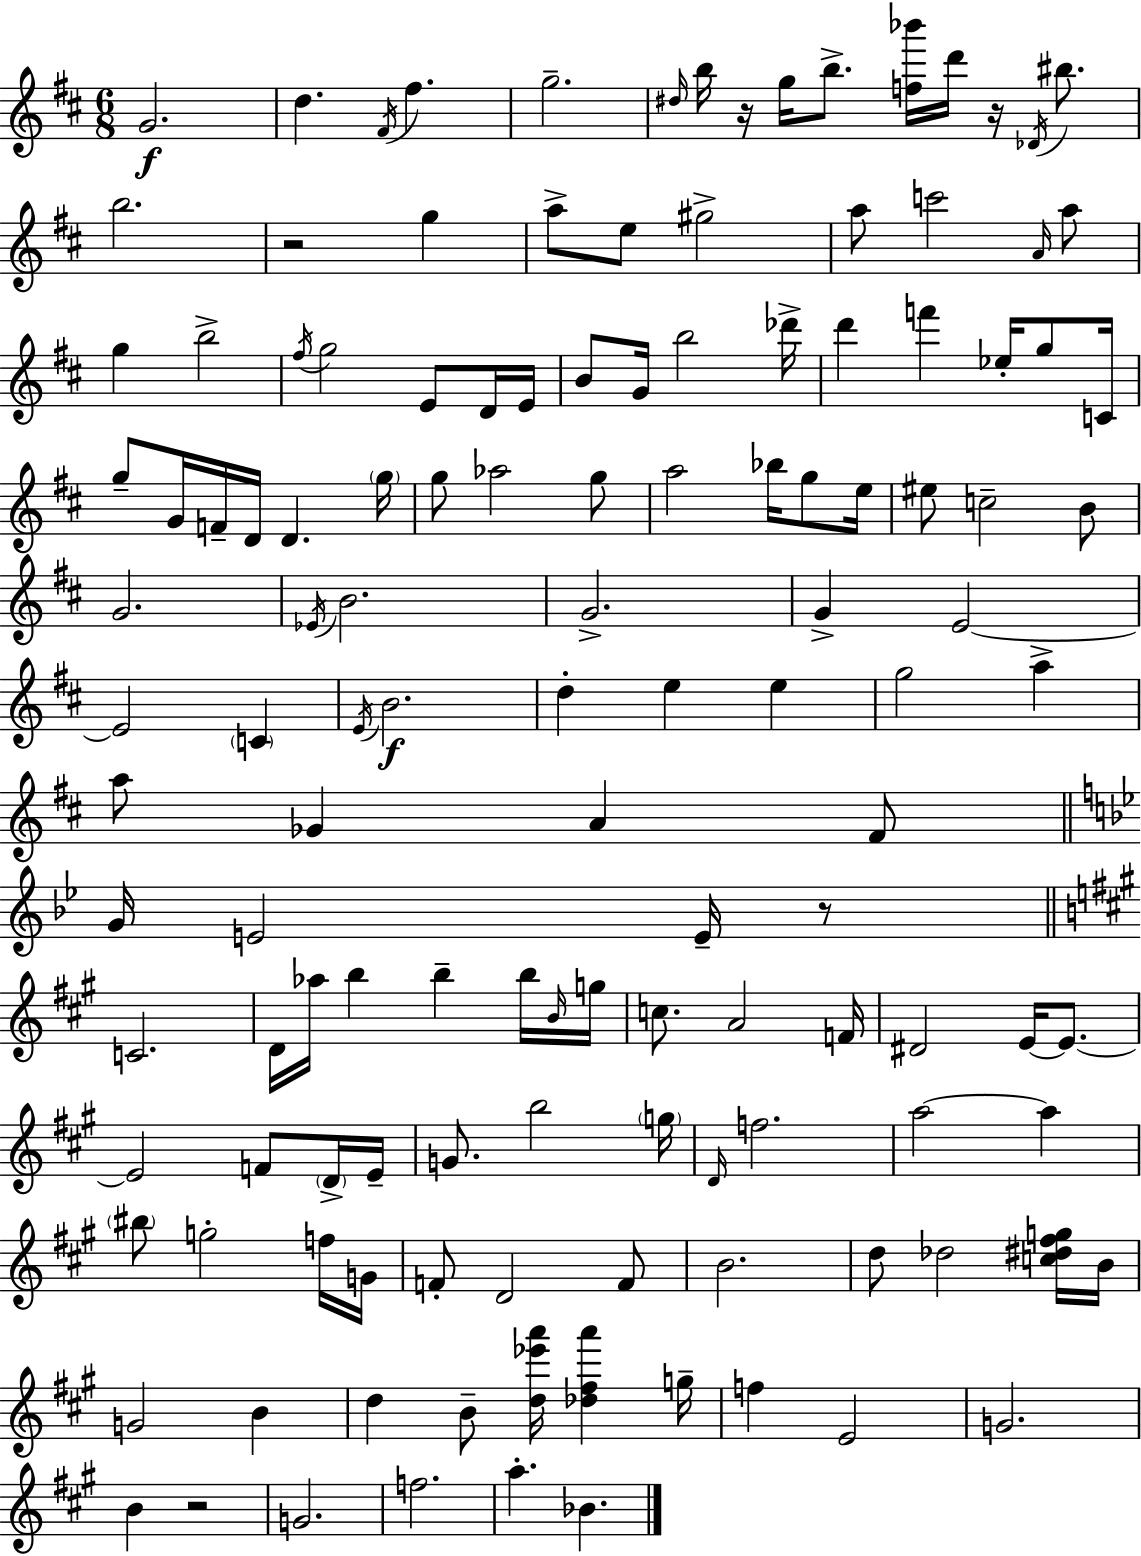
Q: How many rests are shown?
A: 5